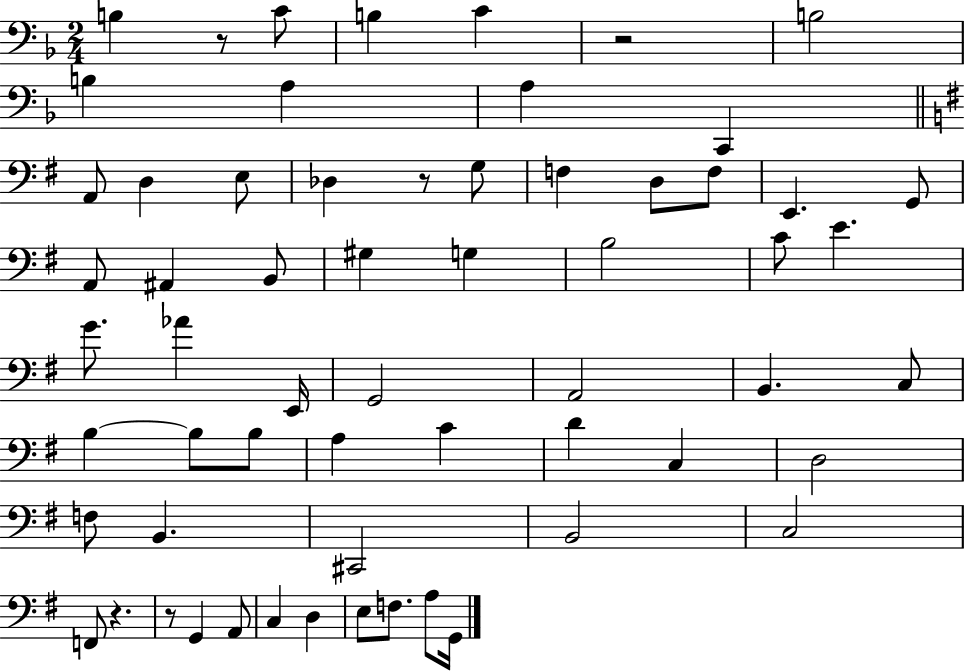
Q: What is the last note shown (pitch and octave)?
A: G2